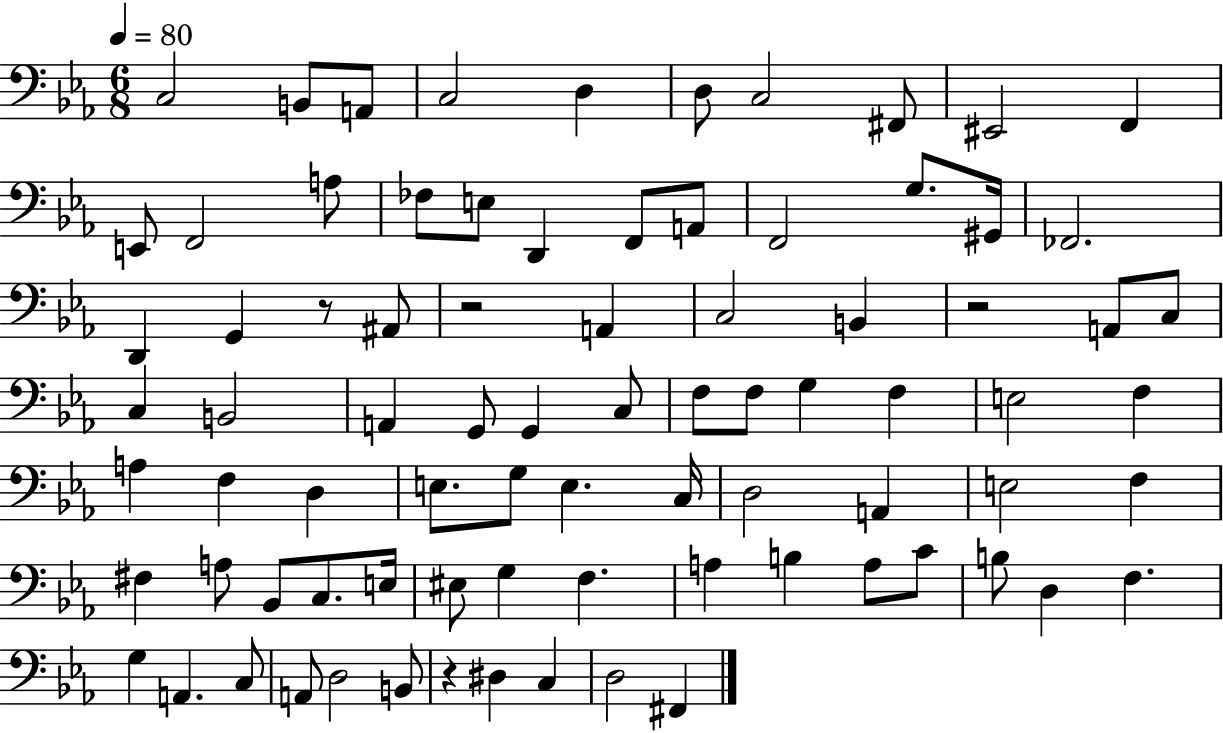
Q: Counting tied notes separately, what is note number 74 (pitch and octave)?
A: B2